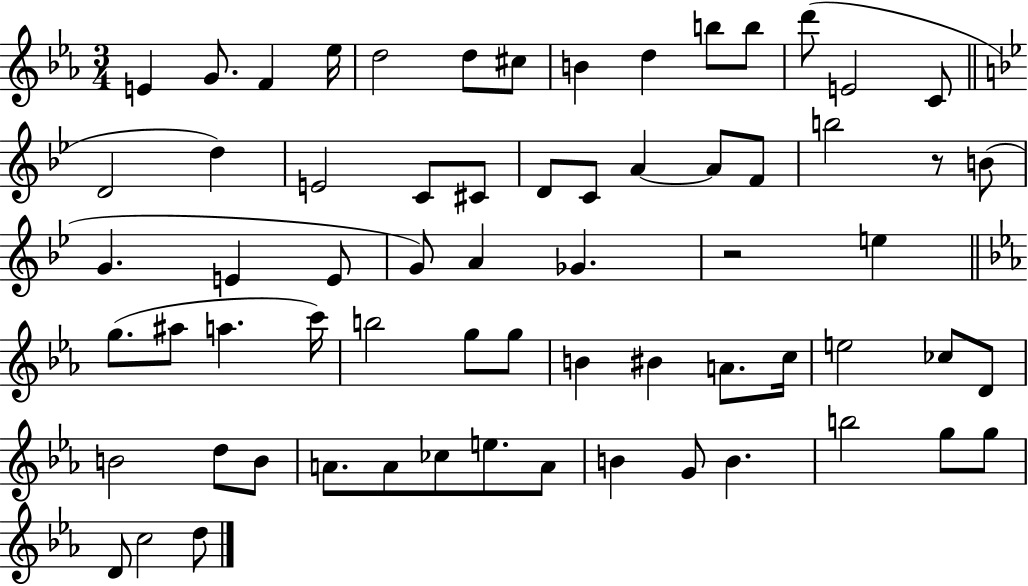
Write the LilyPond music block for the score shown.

{
  \clef treble
  \numericTimeSignature
  \time 3/4
  \key ees \major
  e'4 g'8. f'4 ees''16 | d''2 d''8 cis''8 | b'4 d''4 b''8 b''8 | d'''8( e'2 c'8 | \break \bar "||" \break \key g \minor d'2 d''4) | e'2 c'8 cis'8 | d'8 c'8 a'4~ a'8 f'8 | b''2 r8 b'8( | \break g'4. e'4 e'8 | g'8) a'4 ges'4. | r2 e''4 | \bar "||" \break \key ees \major g''8.( ais''8 a''4. c'''16) | b''2 g''8 g''8 | b'4 bis'4 a'8. c''16 | e''2 ces''8 d'8 | \break b'2 d''8 b'8 | a'8. a'8 ces''8 e''8. a'8 | b'4 g'8 b'4. | b''2 g''8 g''8 | \break d'8 c''2 d''8 | \bar "|."
}